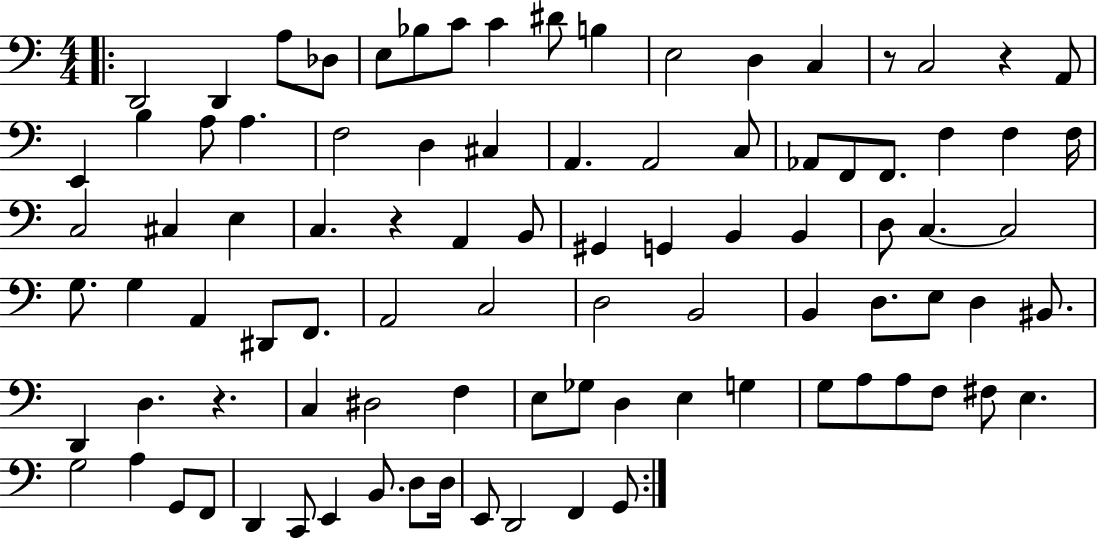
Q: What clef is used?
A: bass